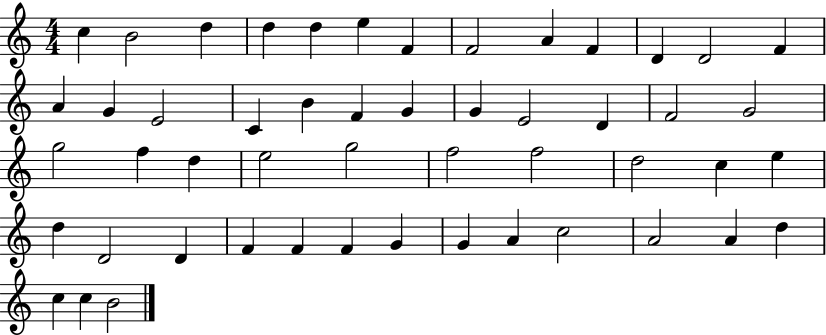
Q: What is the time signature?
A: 4/4